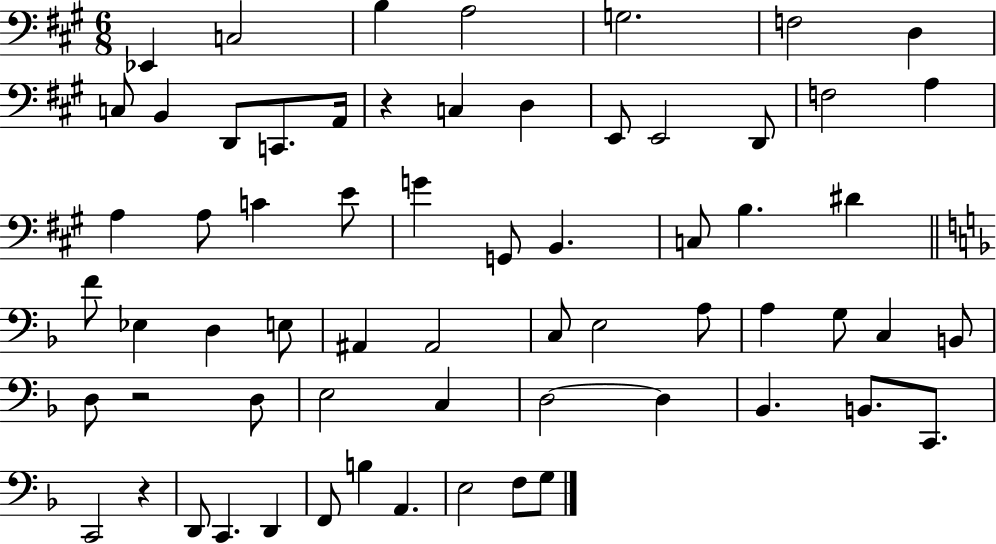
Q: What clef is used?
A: bass